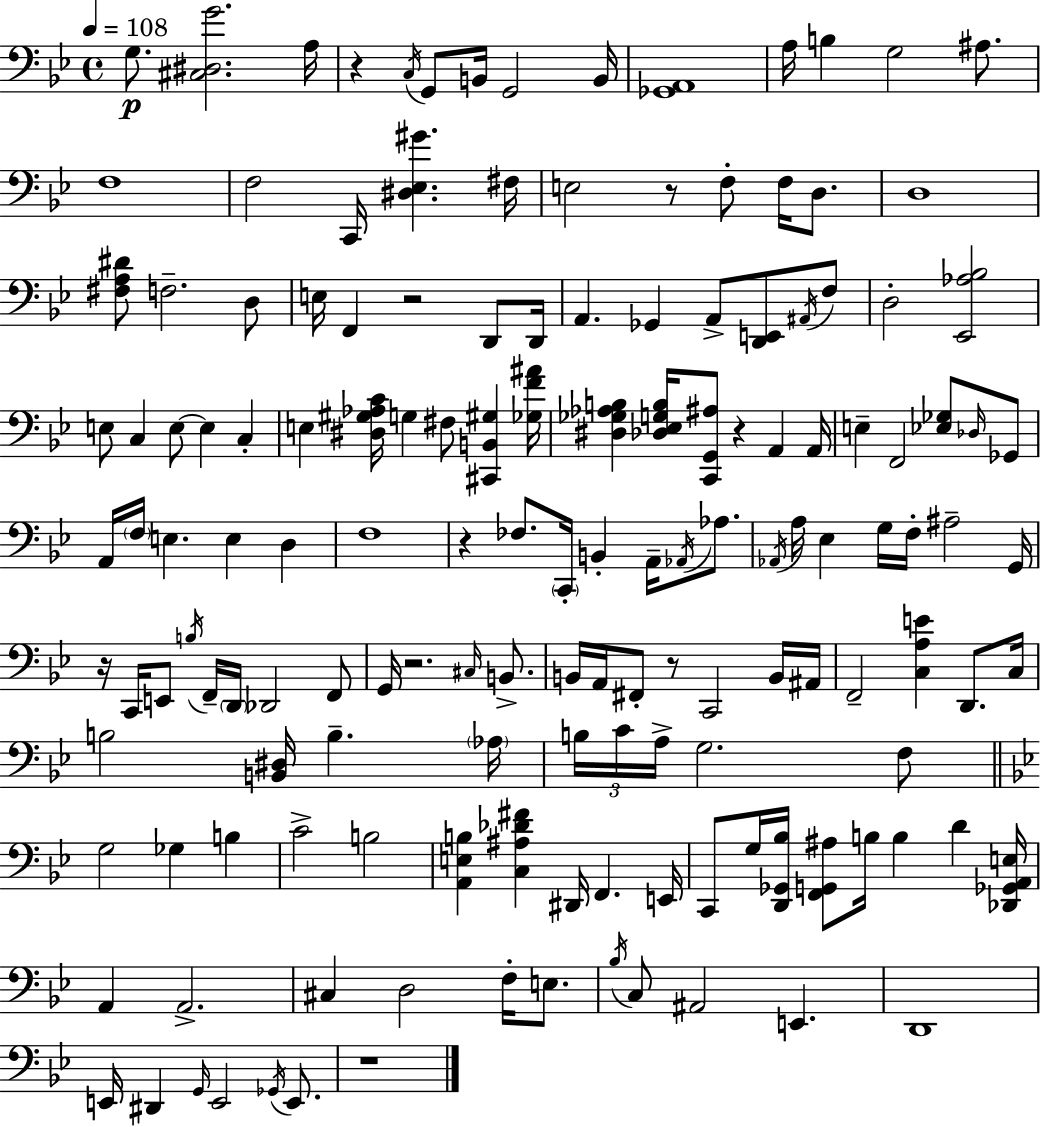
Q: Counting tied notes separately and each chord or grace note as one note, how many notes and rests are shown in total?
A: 151